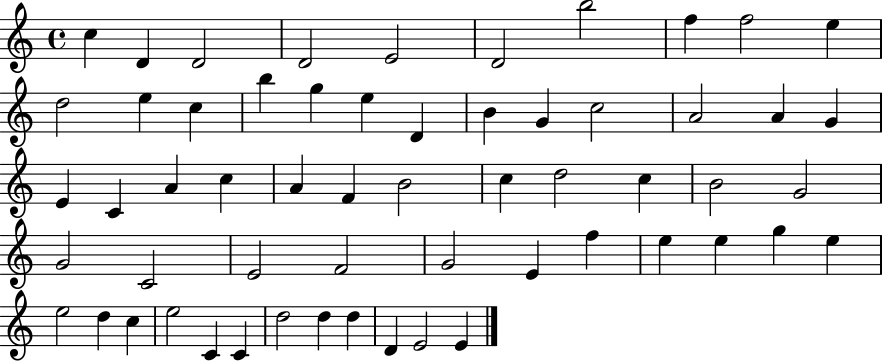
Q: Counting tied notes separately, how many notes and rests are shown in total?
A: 58